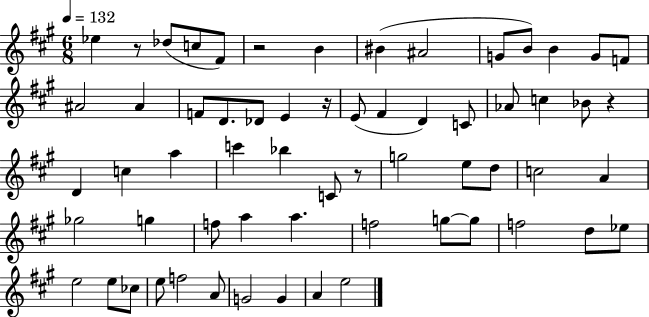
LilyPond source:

{
  \clef treble
  \numericTimeSignature
  \time 6/8
  \key a \major
  \tempo 4 = 132
  ees''4 r8 des''8( c''8 fis'8) | r2 b'4 | bis'4( ais'2 | g'8 b'8) b'4 g'8 f'8 | \break ais'2 ais'4 | f'8 d'8. des'8 e'4 r16 | e'8( fis'4 d'4) c'8 | aes'8 c''4 bes'8 r4 | \break d'4 c''4 a''4 | c'''4 bes''4 c'8 r8 | g''2 e''8 d''8 | c''2 a'4 | \break ges''2 g''4 | f''8 a''4 a''4. | f''2 g''8~ g''8 | f''2 d''8 ees''8 | \break e''2 e''8 ces''8 | e''8 f''2 a'8 | g'2 g'4 | a'4 e''2 | \break \bar "|."
}